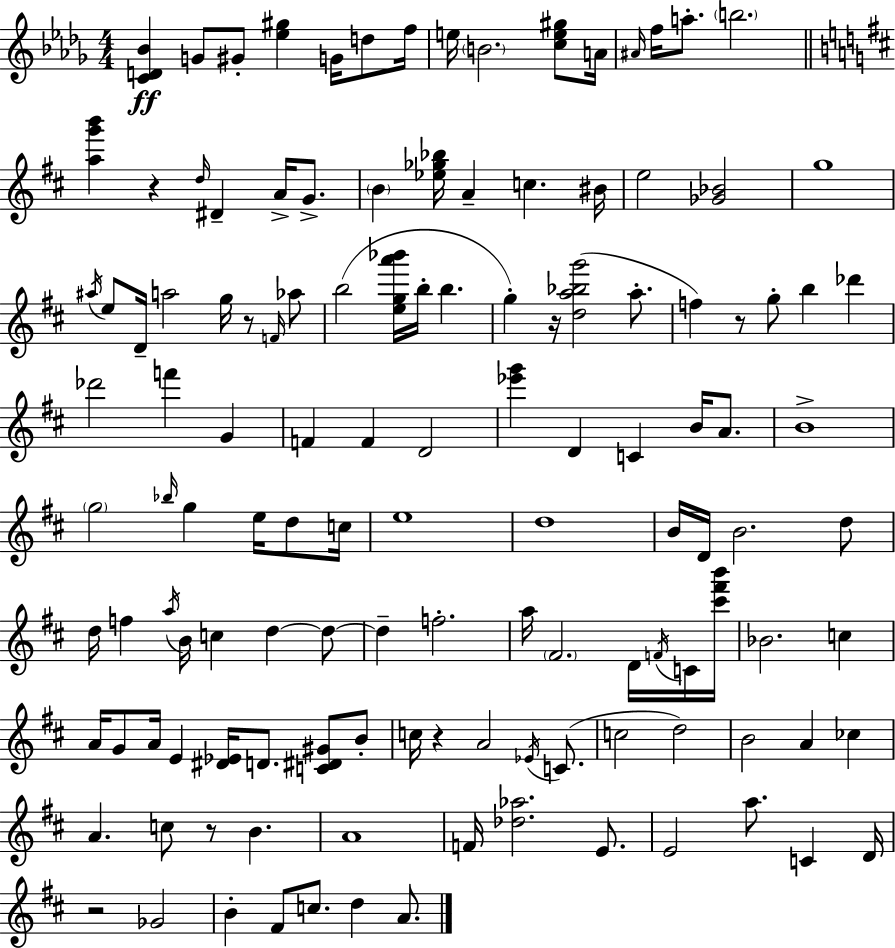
[C4,D4,Bb4]/q G4/e G#4/e [Eb5,G#5]/q G4/s D5/e F5/s E5/s B4/h. [C5,E5,G#5]/e A4/s {A#4/s} F5/s A5/e. B5/h. [A5,G6,B6]/q R/q {D5/s} D#4/q A4/s G4/e. B4/q [Eb5,Gb5,Bb5]/s A4/q C5/q. B#4/s E5/h [Gb4,Bb4]/h G5/w {A#5/s} E5/e D4/s A5/h G5/s R/e {F4/s} Ab5/e B5/h [E5,G5,A6,Bb6]/s B5/s B5/q. G5/q R/s [D5,A5,Bb5,G6]/h A5/e. F5/q R/e G5/e B5/q Db6/q Db6/h F6/q G4/q F4/q F4/q D4/h [Eb6,G6]/q D4/q C4/q B4/s A4/e. B4/w G5/h {Bb5/s} G5/q E5/s D5/e C5/s E5/w D5/w B4/s D4/s B4/h. D5/e D5/s F5/q {A5/s} B4/s C5/q D5/q D5/e D5/q F5/h. A5/s F#4/h. D4/s {F4/s} C4/s [C#6,F#6,B6]/s Bb4/h. C5/q A4/s G4/e A4/s E4/q [D#4,Eb4]/s D4/e. [C4,D#4,G#4]/e B4/e C5/s R/q A4/h {Eb4/s} C4/e. C5/h D5/h B4/h A4/q Cb5/q A4/q. C5/e R/e B4/q. A4/w F4/s [Db5,Ab5]/h. E4/e. E4/h A5/e. C4/q D4/s R/h Gb4/h B4/q F#4/e C5/e. D5/q A4/e.